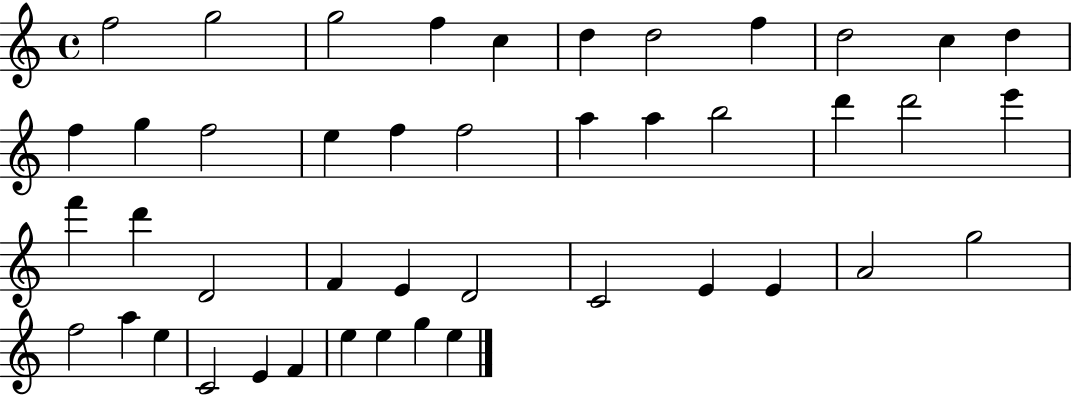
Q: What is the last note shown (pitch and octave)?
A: E5